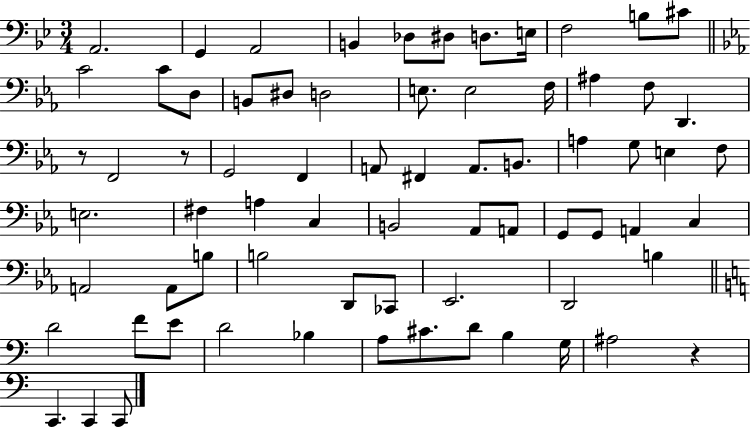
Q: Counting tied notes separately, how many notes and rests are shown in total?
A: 71